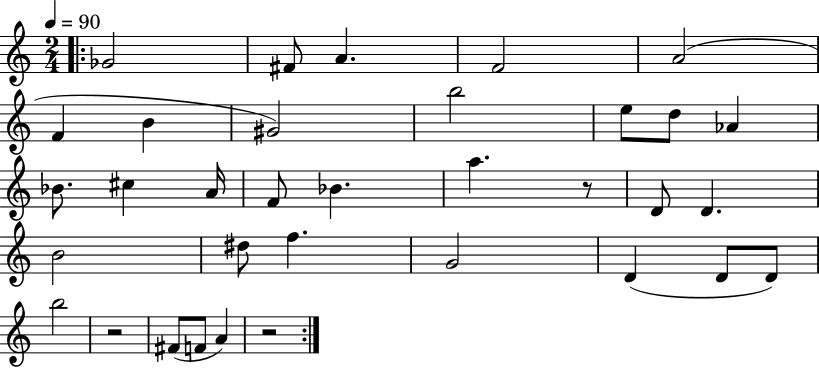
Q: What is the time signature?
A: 2/4